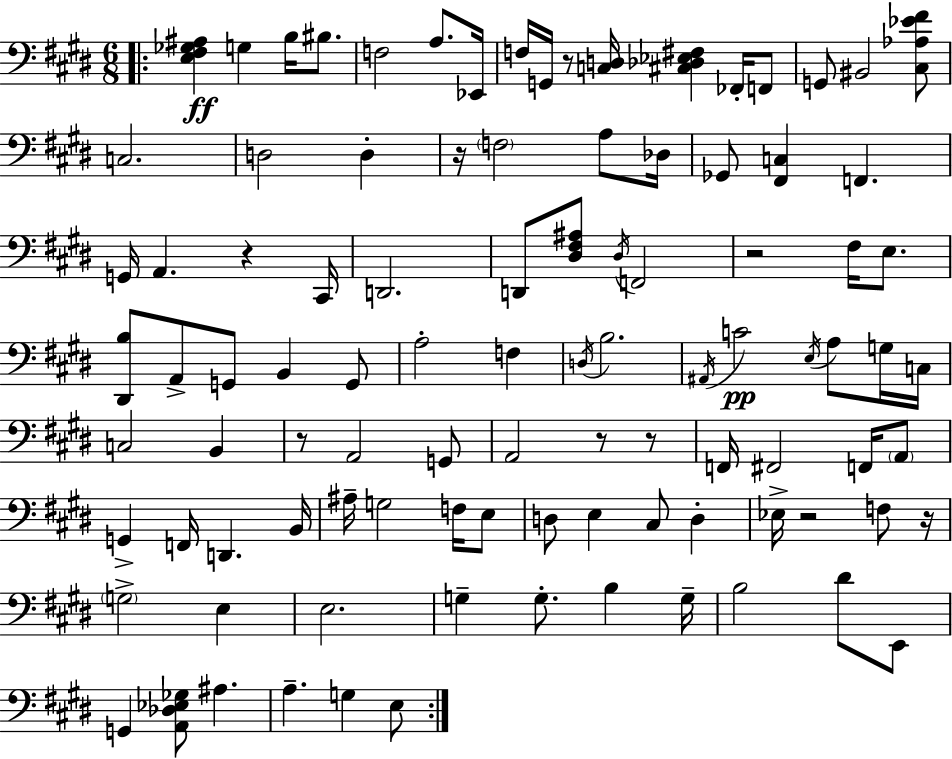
{
  \clef bass
  \numericTimeSignature
  \time 6/8
  \key e \major
  \repeat volta 2 { \bar ".|:" <e fis ges ais>4\ff g4 b16 bis8. | f2 a8. ees,16 | f16 g,16 r8 <c d>16 <cis des ees fis>4 fes,16-. f,8 | g,8 bis,2 <cis aes ees' fis'>8 | \break c2. | d2 d4-. | r16 \parenthesize f2 a8 des16 | ges,8 <fis, c>4 f,4. | \break g,16 a,4. r4 cis,16 | d,2. | d,8 <dis fis ais>8 \acciaccatura { dis16 } f,2 | r2 fis16 e8. | \break <dis, b>8 a,8-> g,8 b,4 g,8 | a2-. f4 | \acciaccatura { d16 } b2. | \acciaccatura { ais,16 } c'2\pp \acciaccatura { e16 } a8 g16 c16 | \break c2 b,4 | r8 a,2 g,8 | a,2 r8 r8 | f,16 fis,2 f,16 \parenthesize a,8 | \break g,4-> f,16 d,4. b,16 | ais16-- g2 f16 e8 | d8 e4 cis8 d4-. | ees16-> r2 f8 r16 | \break \parenthesize g2-> e4 | e2. | g4-- g8.-. b4 g16-- | b2 dis'8 e,8 | \break g,4 <a, des ees ges>8 ais4. | a4.-- g4 e8 | }
}